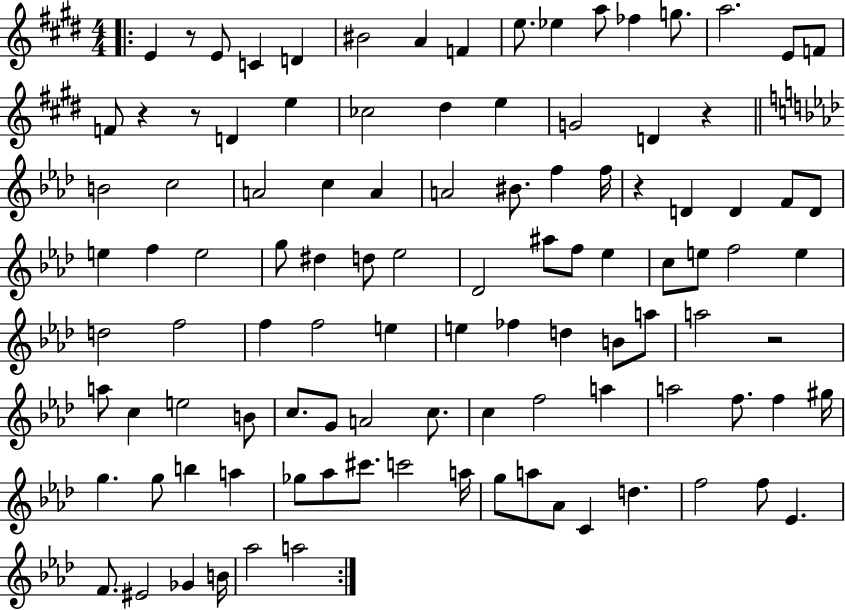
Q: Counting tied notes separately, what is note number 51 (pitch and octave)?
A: E5